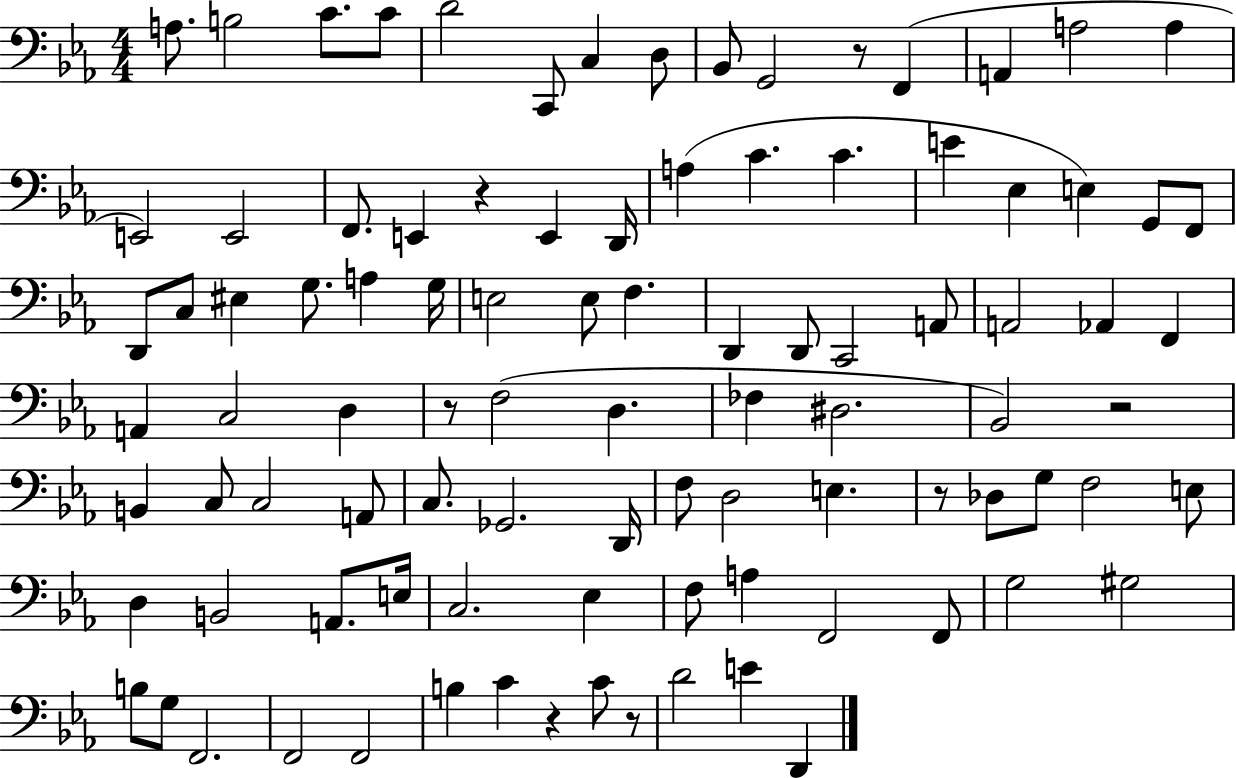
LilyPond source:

{
  \clef bass
  \numericTimeSignature
  \time 4/4
  \key ees \major
  a8. b2 c'8. c'8 | d'2 c,8 c4 d8 | bes,8 g,2 r8 f,4( | a,4 a2 a4 | \break e,2) e,2 | f,8. e,4 r4 e,4 d,16 | a4( c'4. c'4. | e'4 ees4 e4) g,8 f,8 | \break d,8 c8 eis4 g8. a4 g16 | e2 e8 f4. | d,4 d,8 c,2 a,8 | a,2 aes,4 f,4 | \break a,4 c2 d4 | r8 f2( d4. | fes4 dis2. | bes,2) r2 | \break b,4 c8 c2 a,8 | c8. ges,2. d,16 | f8 d2 e4. | r8 des8 g8 f2 e8 | \break d4 b,2 a,8. e16 | c2. ees4 | f8 a4 f,2 f,8 | g2 gis2 | \break b8 g8 f,2. | f,2 f,2 | b4 c'4 r4 c'8 r8 | d'2 e'4 d,4 | \break \bar "|."
}